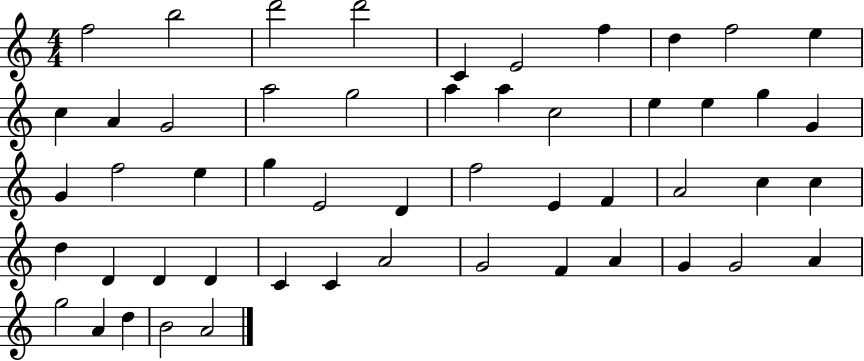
{
  \clef treble
  \numericTimeSignature
  \time 4/4
  \key c \major
  f''2 b''2 | d'''2 d'''2 | c'4 e'2 f''4 | d''4 f''2 e''4 | \break c''4 a'4 g'2 | a''2 g''2 | a''4 a''4 c''2 | e''4 e''4 g''4 g'4 | \break g'4 f''2 e''4 | g''4 e'2 d'4 | f''2 e'4 f'4 | a'2 c''4 c''4 | \break d''4 d'4 d'4 d'4 | c'4 c'4 a'2 | g'2 f'4 a'4 | g'4 g'2 a'4 | \break g''2 a'4 d''4 | b'2 a'2 | \bar "|."
}